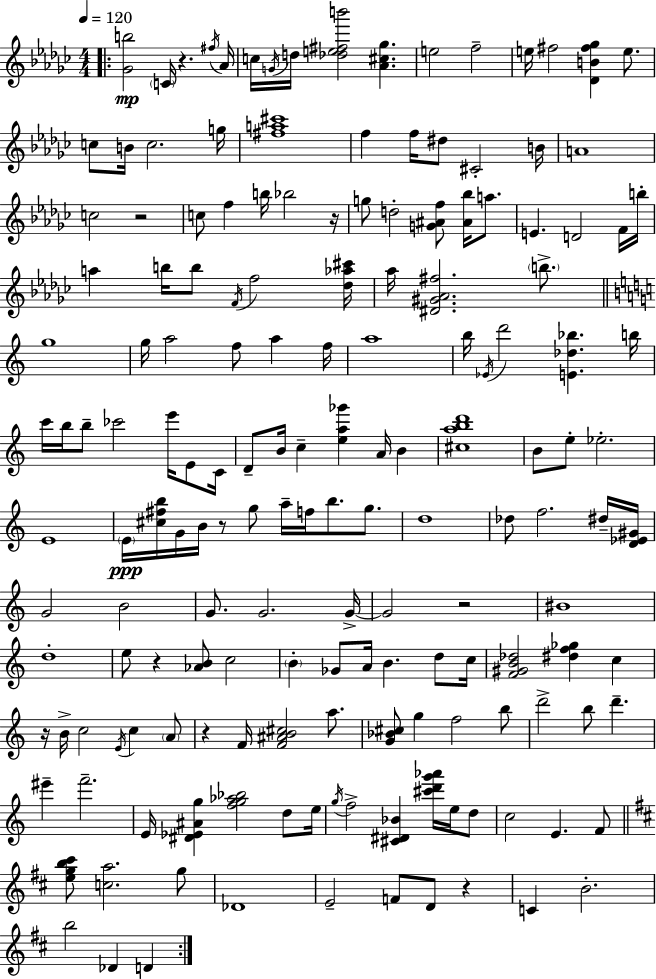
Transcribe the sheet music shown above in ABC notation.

X:1
T:
M:4/4
L:1/8
Q:1/4=120
K:Ebm
|: !mp![G=b]4 =C/2 z3 {/^f/2} A/2 | =c/2 {/=G/2} =d/2 [_d=e^f=b']4 [A^c_g]3 | =e4 !tenuto!f4 | =e/2 ^f4 [D=B^fg]2 =e3/2 |
=c =B/2 =c6 =g/2 | [^f=a^c']8 | f2 f/2 ^d .^C4 =B/2 | =A8 |
=c4 z4 | =c f2 =b/2 _b4 z/2 | =g .=d4 [=G^Af] [^Ab]/2 =a3/2 | =E3 =D4 F/2 .=b/2 |
=a2 =b/2 =b {/F/2} f4 [d_a^c']/2 | a/2 [^D^GA^f]6 !accent!=b3/2 ||
K:C
g8 | g/2 a4 f a2 f/2 | a8 | b/2 {/_E/2} d'4 [=E_d_b]3 =b/2 |
c'/2 b/2 !tenuto!b _c'4 e'/2 E =C/2 | !tenuto!D B/2 !tenuto!c2 [ea_g']2 A/2 B2 | [^cabd']8 | B .e ._e6 |
E8 | !ppp!E/2 [^c^fb]/2 G/2 B/2 z g !tenuto!a/2 =f/2 b3/2 g3/2 | d8 | _d f6 !tenuto!^d/2 [=D_E^G]/2 |
G4 B4 | G3/2 G6 !accent!G/2- | G4 z4 | ^B8 |
.d8 | e z2 [_AB] c4 | .B2 _G A/2 B3 d c/2 | [F^GB_d]4 [^df_g]2 c2 |
z/2 !accent!B/2 c4 {/E/2} c2 A | z2 F/2 [F^AB^c]4 =a3/2 | [G_B^c] g2 f4 =b | !accent!d'4 b !tenuto!d'3 |
!tenuto!^e'2 !tenuto!f'6 | E/2 [^D_E^Ag]2 [fg_a_b]4 =d =e/2 | {/g/2} !accent!f4 [^C^D_B]2 [^c'=d'g'_a']/2 e/2 =d | c4 E3 F ||
K:D
[egbc'] [=ca]6 g | _D8 | !tenuto!E4 =F D z2 | =C2 .B6 |
b4 _D2 =D2 :|